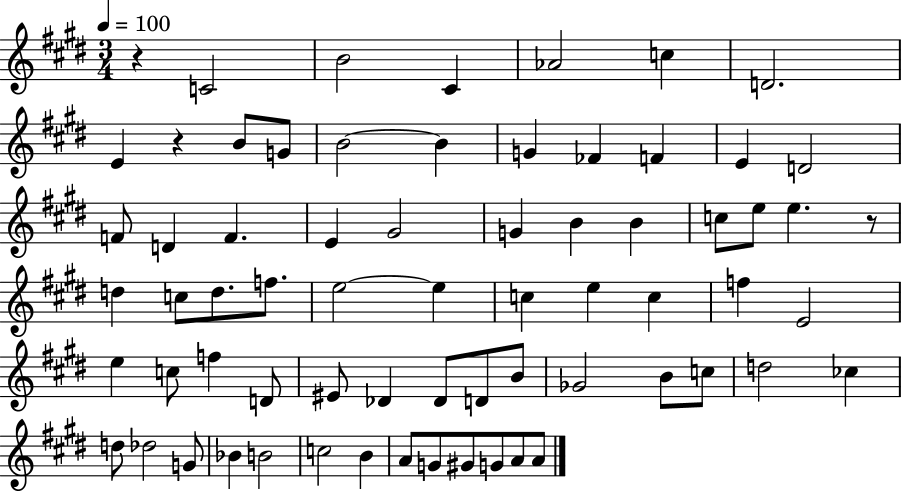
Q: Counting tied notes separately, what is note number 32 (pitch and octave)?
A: E5